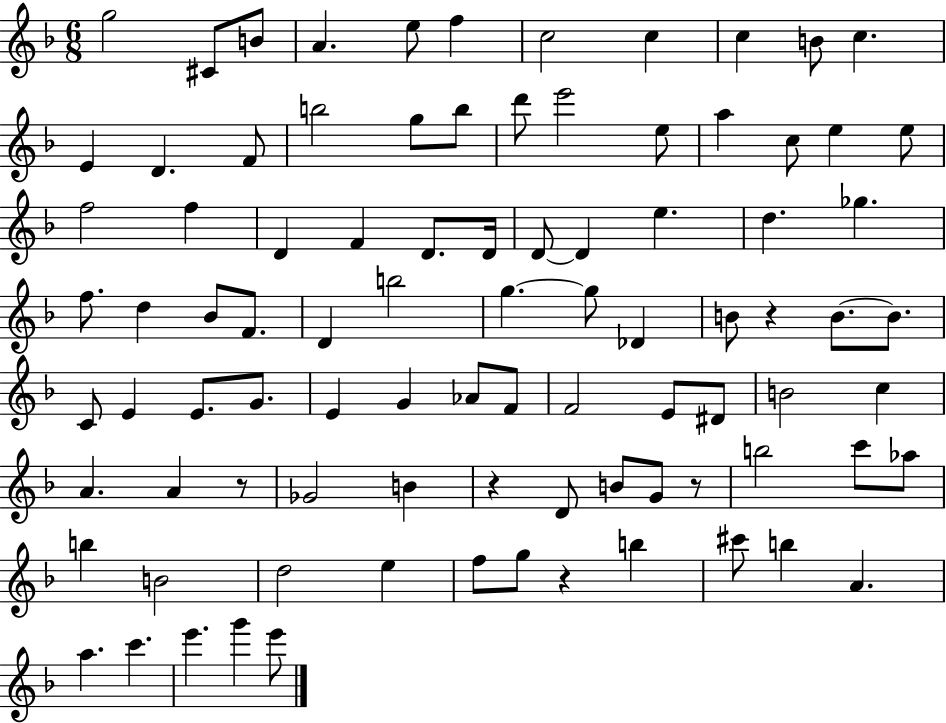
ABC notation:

X:1
T:
M:6/8
L:1/8
K:F
g4 ^C =B | A3 e f2 | c4 c2 | c2 =B c3 |
E2 D3 F | =b4 g =b | d' e'4 e | a2 c e2 e |
f4 f2 | D2 F2 D3/2 D/2 | D- D2 e3 | d3 _g3 |
f3/2 d2 B F3/2 | D2 =b4 | g3- g _D2 | =B z2 =B3/2- =B3/2 |
C E2 E3/2 G3/2 | E2 G2 _A F | F4 E ^D | =B4 c2 |
A3 A2 z | _G4 =B2 | z2 D =B G z | =b4 c' _a |
=b2 =B4 | d4 e2 | f g z2 =b2 | ^c' =b2 A3 |
a3 c'3 | e'3 g'2 e' |]